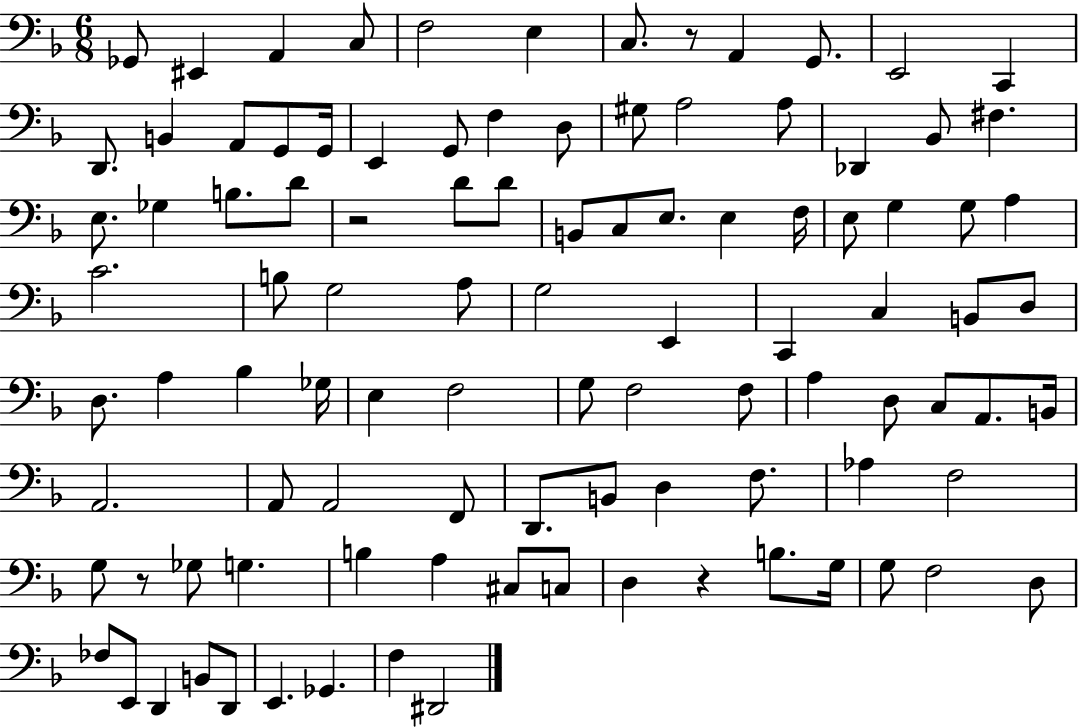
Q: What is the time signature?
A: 6/8